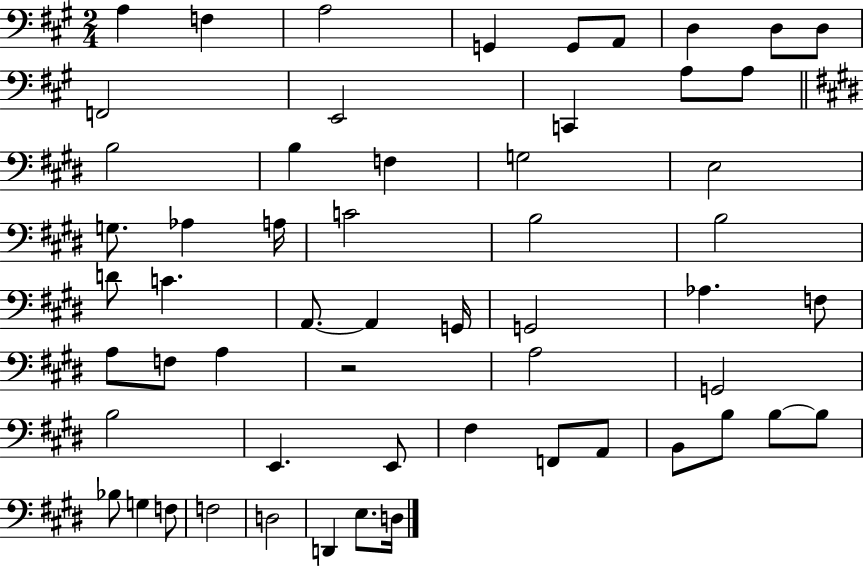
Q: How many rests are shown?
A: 1